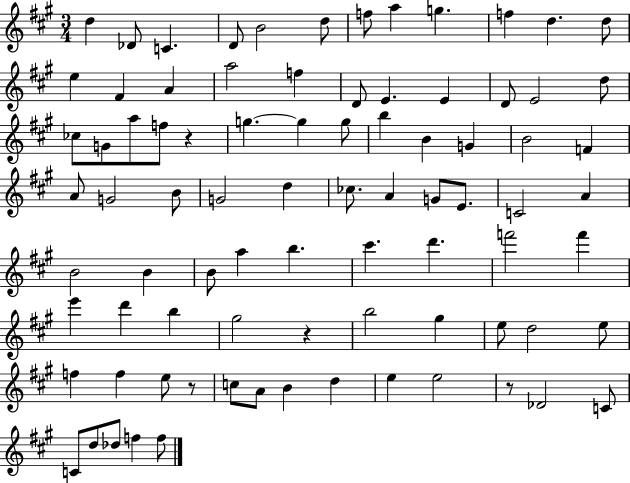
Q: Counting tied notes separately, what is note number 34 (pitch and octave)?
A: B4